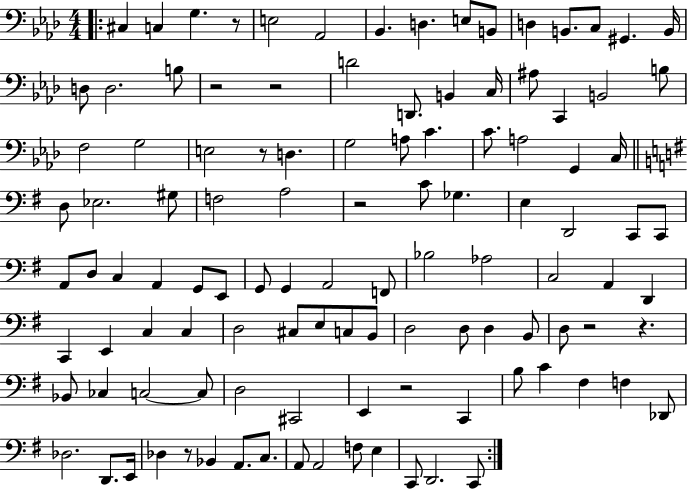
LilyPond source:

{
  \clef bass
  \numericTimeSignature
  \time 4/4
  \key aes \major
  \repeat volta 2 { \bar ".|:" cis4 c4 g4. r8 | e2 aes,2 | bes,4. d4. e8 b,8 | d4 b,8. c8 gis,4. b,16 | \break d8 d2. b8 | r2 r2 | d'2 d,8. b,4 c16 | ais8 c,4 b,2 b8 | \break f2 g2 | e2 r8 d4. | g2 a8 c'4. | c'8. a2 g,4 c16 | \break \bar "||" \break \key g \major d8 ees2. gis8 | f2 a2 | r2 c'8 ges4. | e4 d,2 c,8 c,8 | \break a,8 d8 c4 a,4 g,8 e,8 | g,8 g,4 a,2 f,8 | bes2 aes2 | c2 a,4 d,4 | \break c,4 e,4 c4 c4 | d2 cis8 e8 c8 b,8 | d2 d8 d4 b,8 | d8 r2 r4. | \break bes,8 ces4 c2~ c8 | d2 cis,2 | e,4 r2 c,4 | b8 c'4 fis4 f4 des,8 | \break des2. d,8. e,16 | des4 r8 bes,4 a,8. c8. | a,8 a,2 f8 e4 | c,8 d,2. c,8 | \break }
}